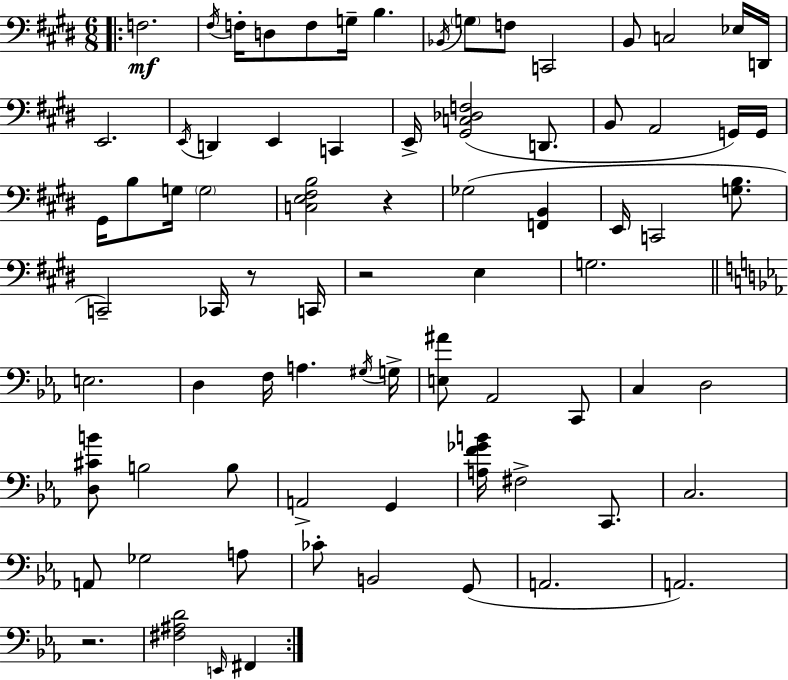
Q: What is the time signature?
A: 6/8